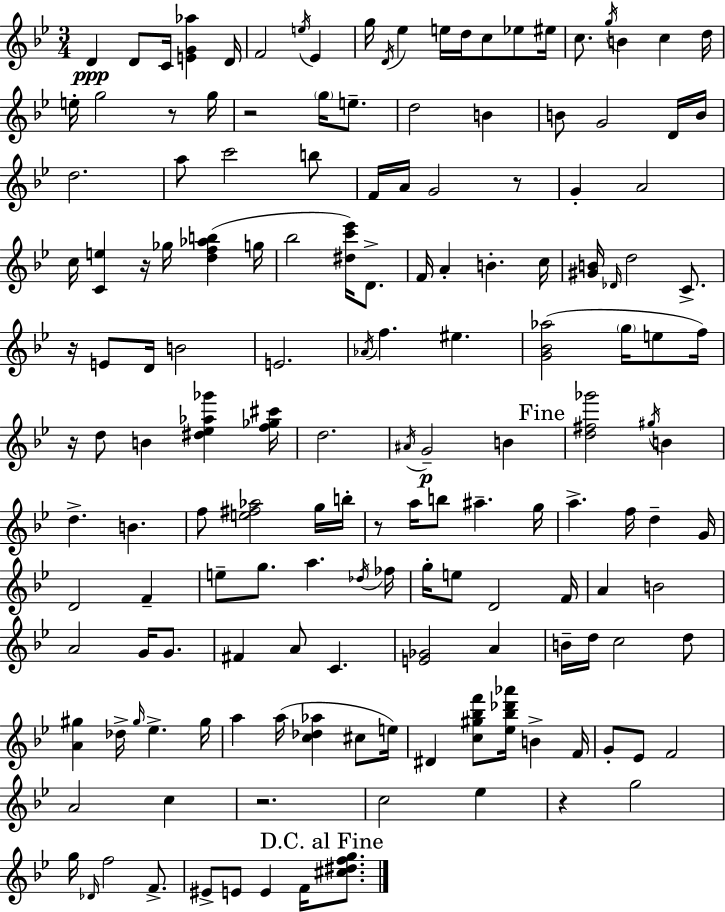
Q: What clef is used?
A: treble